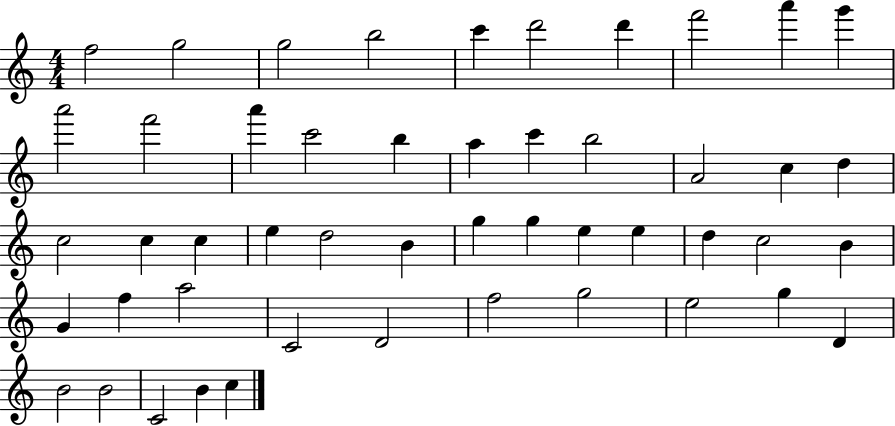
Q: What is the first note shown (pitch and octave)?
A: F5